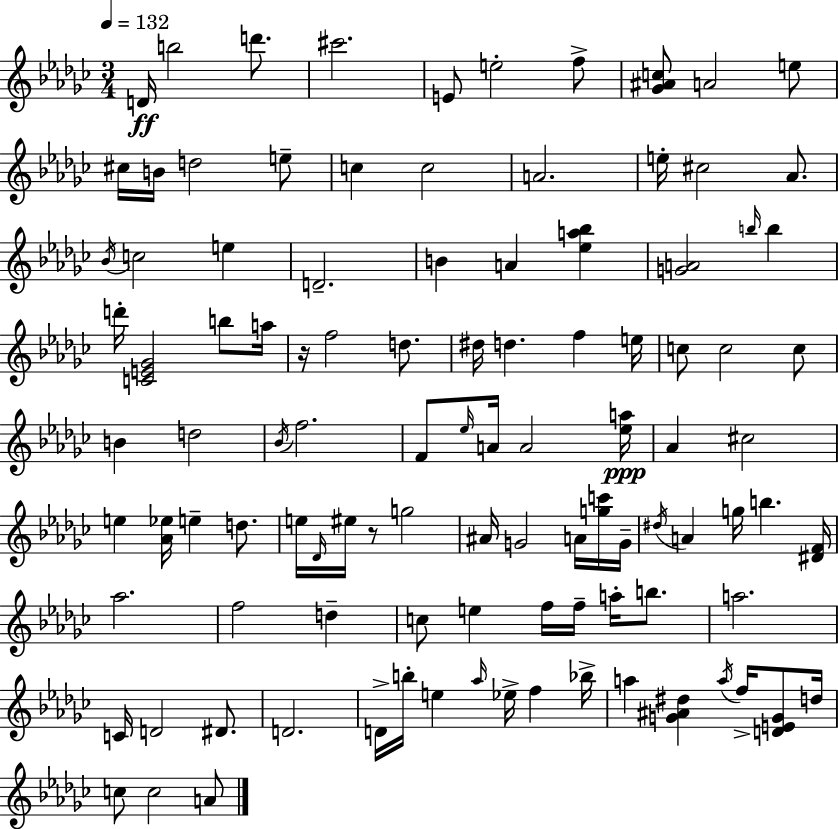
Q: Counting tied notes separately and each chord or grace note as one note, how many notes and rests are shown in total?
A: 104